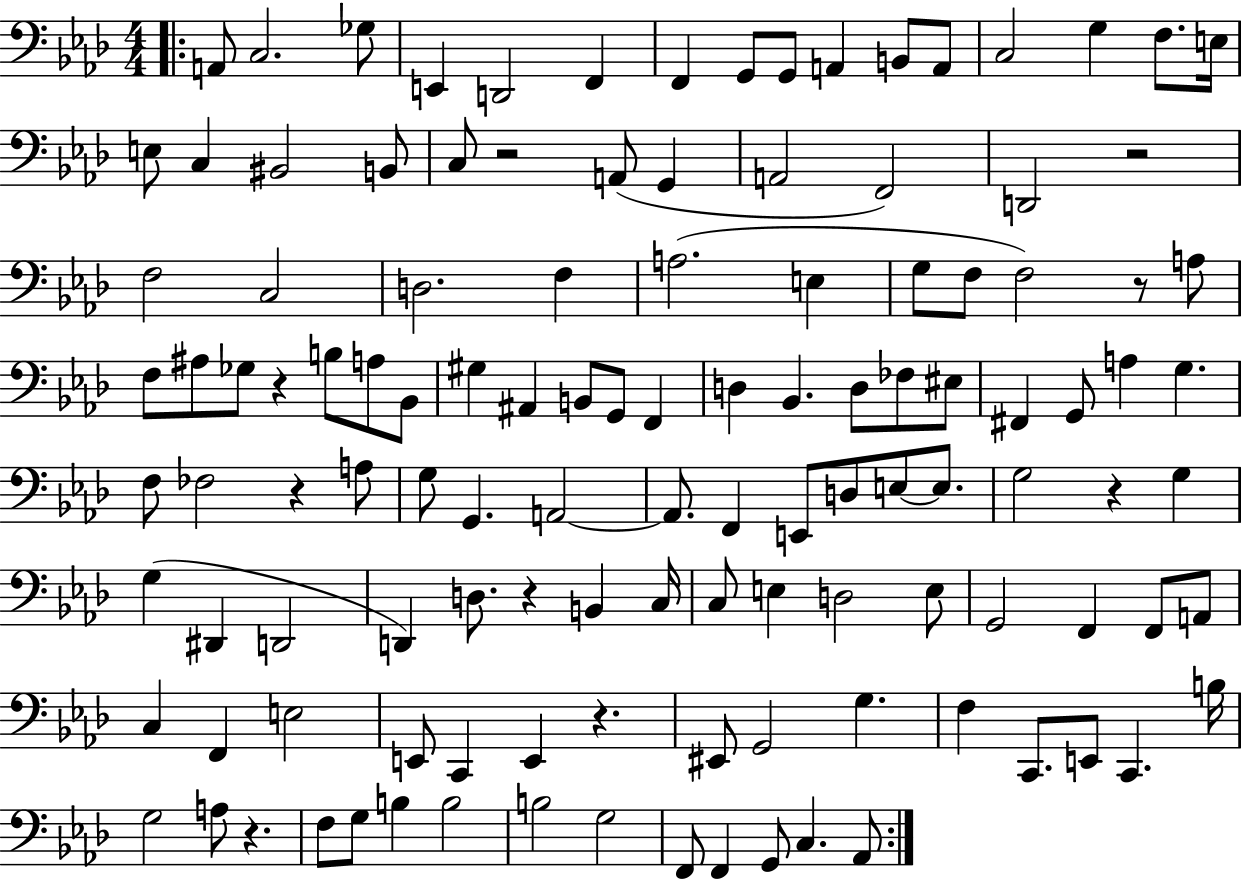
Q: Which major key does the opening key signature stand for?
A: Ab major